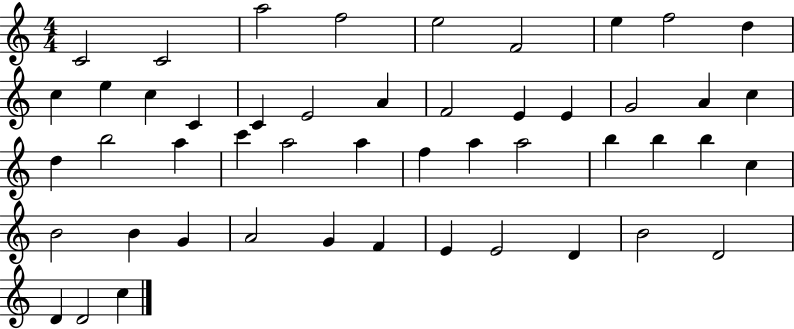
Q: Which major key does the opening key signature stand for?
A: C major